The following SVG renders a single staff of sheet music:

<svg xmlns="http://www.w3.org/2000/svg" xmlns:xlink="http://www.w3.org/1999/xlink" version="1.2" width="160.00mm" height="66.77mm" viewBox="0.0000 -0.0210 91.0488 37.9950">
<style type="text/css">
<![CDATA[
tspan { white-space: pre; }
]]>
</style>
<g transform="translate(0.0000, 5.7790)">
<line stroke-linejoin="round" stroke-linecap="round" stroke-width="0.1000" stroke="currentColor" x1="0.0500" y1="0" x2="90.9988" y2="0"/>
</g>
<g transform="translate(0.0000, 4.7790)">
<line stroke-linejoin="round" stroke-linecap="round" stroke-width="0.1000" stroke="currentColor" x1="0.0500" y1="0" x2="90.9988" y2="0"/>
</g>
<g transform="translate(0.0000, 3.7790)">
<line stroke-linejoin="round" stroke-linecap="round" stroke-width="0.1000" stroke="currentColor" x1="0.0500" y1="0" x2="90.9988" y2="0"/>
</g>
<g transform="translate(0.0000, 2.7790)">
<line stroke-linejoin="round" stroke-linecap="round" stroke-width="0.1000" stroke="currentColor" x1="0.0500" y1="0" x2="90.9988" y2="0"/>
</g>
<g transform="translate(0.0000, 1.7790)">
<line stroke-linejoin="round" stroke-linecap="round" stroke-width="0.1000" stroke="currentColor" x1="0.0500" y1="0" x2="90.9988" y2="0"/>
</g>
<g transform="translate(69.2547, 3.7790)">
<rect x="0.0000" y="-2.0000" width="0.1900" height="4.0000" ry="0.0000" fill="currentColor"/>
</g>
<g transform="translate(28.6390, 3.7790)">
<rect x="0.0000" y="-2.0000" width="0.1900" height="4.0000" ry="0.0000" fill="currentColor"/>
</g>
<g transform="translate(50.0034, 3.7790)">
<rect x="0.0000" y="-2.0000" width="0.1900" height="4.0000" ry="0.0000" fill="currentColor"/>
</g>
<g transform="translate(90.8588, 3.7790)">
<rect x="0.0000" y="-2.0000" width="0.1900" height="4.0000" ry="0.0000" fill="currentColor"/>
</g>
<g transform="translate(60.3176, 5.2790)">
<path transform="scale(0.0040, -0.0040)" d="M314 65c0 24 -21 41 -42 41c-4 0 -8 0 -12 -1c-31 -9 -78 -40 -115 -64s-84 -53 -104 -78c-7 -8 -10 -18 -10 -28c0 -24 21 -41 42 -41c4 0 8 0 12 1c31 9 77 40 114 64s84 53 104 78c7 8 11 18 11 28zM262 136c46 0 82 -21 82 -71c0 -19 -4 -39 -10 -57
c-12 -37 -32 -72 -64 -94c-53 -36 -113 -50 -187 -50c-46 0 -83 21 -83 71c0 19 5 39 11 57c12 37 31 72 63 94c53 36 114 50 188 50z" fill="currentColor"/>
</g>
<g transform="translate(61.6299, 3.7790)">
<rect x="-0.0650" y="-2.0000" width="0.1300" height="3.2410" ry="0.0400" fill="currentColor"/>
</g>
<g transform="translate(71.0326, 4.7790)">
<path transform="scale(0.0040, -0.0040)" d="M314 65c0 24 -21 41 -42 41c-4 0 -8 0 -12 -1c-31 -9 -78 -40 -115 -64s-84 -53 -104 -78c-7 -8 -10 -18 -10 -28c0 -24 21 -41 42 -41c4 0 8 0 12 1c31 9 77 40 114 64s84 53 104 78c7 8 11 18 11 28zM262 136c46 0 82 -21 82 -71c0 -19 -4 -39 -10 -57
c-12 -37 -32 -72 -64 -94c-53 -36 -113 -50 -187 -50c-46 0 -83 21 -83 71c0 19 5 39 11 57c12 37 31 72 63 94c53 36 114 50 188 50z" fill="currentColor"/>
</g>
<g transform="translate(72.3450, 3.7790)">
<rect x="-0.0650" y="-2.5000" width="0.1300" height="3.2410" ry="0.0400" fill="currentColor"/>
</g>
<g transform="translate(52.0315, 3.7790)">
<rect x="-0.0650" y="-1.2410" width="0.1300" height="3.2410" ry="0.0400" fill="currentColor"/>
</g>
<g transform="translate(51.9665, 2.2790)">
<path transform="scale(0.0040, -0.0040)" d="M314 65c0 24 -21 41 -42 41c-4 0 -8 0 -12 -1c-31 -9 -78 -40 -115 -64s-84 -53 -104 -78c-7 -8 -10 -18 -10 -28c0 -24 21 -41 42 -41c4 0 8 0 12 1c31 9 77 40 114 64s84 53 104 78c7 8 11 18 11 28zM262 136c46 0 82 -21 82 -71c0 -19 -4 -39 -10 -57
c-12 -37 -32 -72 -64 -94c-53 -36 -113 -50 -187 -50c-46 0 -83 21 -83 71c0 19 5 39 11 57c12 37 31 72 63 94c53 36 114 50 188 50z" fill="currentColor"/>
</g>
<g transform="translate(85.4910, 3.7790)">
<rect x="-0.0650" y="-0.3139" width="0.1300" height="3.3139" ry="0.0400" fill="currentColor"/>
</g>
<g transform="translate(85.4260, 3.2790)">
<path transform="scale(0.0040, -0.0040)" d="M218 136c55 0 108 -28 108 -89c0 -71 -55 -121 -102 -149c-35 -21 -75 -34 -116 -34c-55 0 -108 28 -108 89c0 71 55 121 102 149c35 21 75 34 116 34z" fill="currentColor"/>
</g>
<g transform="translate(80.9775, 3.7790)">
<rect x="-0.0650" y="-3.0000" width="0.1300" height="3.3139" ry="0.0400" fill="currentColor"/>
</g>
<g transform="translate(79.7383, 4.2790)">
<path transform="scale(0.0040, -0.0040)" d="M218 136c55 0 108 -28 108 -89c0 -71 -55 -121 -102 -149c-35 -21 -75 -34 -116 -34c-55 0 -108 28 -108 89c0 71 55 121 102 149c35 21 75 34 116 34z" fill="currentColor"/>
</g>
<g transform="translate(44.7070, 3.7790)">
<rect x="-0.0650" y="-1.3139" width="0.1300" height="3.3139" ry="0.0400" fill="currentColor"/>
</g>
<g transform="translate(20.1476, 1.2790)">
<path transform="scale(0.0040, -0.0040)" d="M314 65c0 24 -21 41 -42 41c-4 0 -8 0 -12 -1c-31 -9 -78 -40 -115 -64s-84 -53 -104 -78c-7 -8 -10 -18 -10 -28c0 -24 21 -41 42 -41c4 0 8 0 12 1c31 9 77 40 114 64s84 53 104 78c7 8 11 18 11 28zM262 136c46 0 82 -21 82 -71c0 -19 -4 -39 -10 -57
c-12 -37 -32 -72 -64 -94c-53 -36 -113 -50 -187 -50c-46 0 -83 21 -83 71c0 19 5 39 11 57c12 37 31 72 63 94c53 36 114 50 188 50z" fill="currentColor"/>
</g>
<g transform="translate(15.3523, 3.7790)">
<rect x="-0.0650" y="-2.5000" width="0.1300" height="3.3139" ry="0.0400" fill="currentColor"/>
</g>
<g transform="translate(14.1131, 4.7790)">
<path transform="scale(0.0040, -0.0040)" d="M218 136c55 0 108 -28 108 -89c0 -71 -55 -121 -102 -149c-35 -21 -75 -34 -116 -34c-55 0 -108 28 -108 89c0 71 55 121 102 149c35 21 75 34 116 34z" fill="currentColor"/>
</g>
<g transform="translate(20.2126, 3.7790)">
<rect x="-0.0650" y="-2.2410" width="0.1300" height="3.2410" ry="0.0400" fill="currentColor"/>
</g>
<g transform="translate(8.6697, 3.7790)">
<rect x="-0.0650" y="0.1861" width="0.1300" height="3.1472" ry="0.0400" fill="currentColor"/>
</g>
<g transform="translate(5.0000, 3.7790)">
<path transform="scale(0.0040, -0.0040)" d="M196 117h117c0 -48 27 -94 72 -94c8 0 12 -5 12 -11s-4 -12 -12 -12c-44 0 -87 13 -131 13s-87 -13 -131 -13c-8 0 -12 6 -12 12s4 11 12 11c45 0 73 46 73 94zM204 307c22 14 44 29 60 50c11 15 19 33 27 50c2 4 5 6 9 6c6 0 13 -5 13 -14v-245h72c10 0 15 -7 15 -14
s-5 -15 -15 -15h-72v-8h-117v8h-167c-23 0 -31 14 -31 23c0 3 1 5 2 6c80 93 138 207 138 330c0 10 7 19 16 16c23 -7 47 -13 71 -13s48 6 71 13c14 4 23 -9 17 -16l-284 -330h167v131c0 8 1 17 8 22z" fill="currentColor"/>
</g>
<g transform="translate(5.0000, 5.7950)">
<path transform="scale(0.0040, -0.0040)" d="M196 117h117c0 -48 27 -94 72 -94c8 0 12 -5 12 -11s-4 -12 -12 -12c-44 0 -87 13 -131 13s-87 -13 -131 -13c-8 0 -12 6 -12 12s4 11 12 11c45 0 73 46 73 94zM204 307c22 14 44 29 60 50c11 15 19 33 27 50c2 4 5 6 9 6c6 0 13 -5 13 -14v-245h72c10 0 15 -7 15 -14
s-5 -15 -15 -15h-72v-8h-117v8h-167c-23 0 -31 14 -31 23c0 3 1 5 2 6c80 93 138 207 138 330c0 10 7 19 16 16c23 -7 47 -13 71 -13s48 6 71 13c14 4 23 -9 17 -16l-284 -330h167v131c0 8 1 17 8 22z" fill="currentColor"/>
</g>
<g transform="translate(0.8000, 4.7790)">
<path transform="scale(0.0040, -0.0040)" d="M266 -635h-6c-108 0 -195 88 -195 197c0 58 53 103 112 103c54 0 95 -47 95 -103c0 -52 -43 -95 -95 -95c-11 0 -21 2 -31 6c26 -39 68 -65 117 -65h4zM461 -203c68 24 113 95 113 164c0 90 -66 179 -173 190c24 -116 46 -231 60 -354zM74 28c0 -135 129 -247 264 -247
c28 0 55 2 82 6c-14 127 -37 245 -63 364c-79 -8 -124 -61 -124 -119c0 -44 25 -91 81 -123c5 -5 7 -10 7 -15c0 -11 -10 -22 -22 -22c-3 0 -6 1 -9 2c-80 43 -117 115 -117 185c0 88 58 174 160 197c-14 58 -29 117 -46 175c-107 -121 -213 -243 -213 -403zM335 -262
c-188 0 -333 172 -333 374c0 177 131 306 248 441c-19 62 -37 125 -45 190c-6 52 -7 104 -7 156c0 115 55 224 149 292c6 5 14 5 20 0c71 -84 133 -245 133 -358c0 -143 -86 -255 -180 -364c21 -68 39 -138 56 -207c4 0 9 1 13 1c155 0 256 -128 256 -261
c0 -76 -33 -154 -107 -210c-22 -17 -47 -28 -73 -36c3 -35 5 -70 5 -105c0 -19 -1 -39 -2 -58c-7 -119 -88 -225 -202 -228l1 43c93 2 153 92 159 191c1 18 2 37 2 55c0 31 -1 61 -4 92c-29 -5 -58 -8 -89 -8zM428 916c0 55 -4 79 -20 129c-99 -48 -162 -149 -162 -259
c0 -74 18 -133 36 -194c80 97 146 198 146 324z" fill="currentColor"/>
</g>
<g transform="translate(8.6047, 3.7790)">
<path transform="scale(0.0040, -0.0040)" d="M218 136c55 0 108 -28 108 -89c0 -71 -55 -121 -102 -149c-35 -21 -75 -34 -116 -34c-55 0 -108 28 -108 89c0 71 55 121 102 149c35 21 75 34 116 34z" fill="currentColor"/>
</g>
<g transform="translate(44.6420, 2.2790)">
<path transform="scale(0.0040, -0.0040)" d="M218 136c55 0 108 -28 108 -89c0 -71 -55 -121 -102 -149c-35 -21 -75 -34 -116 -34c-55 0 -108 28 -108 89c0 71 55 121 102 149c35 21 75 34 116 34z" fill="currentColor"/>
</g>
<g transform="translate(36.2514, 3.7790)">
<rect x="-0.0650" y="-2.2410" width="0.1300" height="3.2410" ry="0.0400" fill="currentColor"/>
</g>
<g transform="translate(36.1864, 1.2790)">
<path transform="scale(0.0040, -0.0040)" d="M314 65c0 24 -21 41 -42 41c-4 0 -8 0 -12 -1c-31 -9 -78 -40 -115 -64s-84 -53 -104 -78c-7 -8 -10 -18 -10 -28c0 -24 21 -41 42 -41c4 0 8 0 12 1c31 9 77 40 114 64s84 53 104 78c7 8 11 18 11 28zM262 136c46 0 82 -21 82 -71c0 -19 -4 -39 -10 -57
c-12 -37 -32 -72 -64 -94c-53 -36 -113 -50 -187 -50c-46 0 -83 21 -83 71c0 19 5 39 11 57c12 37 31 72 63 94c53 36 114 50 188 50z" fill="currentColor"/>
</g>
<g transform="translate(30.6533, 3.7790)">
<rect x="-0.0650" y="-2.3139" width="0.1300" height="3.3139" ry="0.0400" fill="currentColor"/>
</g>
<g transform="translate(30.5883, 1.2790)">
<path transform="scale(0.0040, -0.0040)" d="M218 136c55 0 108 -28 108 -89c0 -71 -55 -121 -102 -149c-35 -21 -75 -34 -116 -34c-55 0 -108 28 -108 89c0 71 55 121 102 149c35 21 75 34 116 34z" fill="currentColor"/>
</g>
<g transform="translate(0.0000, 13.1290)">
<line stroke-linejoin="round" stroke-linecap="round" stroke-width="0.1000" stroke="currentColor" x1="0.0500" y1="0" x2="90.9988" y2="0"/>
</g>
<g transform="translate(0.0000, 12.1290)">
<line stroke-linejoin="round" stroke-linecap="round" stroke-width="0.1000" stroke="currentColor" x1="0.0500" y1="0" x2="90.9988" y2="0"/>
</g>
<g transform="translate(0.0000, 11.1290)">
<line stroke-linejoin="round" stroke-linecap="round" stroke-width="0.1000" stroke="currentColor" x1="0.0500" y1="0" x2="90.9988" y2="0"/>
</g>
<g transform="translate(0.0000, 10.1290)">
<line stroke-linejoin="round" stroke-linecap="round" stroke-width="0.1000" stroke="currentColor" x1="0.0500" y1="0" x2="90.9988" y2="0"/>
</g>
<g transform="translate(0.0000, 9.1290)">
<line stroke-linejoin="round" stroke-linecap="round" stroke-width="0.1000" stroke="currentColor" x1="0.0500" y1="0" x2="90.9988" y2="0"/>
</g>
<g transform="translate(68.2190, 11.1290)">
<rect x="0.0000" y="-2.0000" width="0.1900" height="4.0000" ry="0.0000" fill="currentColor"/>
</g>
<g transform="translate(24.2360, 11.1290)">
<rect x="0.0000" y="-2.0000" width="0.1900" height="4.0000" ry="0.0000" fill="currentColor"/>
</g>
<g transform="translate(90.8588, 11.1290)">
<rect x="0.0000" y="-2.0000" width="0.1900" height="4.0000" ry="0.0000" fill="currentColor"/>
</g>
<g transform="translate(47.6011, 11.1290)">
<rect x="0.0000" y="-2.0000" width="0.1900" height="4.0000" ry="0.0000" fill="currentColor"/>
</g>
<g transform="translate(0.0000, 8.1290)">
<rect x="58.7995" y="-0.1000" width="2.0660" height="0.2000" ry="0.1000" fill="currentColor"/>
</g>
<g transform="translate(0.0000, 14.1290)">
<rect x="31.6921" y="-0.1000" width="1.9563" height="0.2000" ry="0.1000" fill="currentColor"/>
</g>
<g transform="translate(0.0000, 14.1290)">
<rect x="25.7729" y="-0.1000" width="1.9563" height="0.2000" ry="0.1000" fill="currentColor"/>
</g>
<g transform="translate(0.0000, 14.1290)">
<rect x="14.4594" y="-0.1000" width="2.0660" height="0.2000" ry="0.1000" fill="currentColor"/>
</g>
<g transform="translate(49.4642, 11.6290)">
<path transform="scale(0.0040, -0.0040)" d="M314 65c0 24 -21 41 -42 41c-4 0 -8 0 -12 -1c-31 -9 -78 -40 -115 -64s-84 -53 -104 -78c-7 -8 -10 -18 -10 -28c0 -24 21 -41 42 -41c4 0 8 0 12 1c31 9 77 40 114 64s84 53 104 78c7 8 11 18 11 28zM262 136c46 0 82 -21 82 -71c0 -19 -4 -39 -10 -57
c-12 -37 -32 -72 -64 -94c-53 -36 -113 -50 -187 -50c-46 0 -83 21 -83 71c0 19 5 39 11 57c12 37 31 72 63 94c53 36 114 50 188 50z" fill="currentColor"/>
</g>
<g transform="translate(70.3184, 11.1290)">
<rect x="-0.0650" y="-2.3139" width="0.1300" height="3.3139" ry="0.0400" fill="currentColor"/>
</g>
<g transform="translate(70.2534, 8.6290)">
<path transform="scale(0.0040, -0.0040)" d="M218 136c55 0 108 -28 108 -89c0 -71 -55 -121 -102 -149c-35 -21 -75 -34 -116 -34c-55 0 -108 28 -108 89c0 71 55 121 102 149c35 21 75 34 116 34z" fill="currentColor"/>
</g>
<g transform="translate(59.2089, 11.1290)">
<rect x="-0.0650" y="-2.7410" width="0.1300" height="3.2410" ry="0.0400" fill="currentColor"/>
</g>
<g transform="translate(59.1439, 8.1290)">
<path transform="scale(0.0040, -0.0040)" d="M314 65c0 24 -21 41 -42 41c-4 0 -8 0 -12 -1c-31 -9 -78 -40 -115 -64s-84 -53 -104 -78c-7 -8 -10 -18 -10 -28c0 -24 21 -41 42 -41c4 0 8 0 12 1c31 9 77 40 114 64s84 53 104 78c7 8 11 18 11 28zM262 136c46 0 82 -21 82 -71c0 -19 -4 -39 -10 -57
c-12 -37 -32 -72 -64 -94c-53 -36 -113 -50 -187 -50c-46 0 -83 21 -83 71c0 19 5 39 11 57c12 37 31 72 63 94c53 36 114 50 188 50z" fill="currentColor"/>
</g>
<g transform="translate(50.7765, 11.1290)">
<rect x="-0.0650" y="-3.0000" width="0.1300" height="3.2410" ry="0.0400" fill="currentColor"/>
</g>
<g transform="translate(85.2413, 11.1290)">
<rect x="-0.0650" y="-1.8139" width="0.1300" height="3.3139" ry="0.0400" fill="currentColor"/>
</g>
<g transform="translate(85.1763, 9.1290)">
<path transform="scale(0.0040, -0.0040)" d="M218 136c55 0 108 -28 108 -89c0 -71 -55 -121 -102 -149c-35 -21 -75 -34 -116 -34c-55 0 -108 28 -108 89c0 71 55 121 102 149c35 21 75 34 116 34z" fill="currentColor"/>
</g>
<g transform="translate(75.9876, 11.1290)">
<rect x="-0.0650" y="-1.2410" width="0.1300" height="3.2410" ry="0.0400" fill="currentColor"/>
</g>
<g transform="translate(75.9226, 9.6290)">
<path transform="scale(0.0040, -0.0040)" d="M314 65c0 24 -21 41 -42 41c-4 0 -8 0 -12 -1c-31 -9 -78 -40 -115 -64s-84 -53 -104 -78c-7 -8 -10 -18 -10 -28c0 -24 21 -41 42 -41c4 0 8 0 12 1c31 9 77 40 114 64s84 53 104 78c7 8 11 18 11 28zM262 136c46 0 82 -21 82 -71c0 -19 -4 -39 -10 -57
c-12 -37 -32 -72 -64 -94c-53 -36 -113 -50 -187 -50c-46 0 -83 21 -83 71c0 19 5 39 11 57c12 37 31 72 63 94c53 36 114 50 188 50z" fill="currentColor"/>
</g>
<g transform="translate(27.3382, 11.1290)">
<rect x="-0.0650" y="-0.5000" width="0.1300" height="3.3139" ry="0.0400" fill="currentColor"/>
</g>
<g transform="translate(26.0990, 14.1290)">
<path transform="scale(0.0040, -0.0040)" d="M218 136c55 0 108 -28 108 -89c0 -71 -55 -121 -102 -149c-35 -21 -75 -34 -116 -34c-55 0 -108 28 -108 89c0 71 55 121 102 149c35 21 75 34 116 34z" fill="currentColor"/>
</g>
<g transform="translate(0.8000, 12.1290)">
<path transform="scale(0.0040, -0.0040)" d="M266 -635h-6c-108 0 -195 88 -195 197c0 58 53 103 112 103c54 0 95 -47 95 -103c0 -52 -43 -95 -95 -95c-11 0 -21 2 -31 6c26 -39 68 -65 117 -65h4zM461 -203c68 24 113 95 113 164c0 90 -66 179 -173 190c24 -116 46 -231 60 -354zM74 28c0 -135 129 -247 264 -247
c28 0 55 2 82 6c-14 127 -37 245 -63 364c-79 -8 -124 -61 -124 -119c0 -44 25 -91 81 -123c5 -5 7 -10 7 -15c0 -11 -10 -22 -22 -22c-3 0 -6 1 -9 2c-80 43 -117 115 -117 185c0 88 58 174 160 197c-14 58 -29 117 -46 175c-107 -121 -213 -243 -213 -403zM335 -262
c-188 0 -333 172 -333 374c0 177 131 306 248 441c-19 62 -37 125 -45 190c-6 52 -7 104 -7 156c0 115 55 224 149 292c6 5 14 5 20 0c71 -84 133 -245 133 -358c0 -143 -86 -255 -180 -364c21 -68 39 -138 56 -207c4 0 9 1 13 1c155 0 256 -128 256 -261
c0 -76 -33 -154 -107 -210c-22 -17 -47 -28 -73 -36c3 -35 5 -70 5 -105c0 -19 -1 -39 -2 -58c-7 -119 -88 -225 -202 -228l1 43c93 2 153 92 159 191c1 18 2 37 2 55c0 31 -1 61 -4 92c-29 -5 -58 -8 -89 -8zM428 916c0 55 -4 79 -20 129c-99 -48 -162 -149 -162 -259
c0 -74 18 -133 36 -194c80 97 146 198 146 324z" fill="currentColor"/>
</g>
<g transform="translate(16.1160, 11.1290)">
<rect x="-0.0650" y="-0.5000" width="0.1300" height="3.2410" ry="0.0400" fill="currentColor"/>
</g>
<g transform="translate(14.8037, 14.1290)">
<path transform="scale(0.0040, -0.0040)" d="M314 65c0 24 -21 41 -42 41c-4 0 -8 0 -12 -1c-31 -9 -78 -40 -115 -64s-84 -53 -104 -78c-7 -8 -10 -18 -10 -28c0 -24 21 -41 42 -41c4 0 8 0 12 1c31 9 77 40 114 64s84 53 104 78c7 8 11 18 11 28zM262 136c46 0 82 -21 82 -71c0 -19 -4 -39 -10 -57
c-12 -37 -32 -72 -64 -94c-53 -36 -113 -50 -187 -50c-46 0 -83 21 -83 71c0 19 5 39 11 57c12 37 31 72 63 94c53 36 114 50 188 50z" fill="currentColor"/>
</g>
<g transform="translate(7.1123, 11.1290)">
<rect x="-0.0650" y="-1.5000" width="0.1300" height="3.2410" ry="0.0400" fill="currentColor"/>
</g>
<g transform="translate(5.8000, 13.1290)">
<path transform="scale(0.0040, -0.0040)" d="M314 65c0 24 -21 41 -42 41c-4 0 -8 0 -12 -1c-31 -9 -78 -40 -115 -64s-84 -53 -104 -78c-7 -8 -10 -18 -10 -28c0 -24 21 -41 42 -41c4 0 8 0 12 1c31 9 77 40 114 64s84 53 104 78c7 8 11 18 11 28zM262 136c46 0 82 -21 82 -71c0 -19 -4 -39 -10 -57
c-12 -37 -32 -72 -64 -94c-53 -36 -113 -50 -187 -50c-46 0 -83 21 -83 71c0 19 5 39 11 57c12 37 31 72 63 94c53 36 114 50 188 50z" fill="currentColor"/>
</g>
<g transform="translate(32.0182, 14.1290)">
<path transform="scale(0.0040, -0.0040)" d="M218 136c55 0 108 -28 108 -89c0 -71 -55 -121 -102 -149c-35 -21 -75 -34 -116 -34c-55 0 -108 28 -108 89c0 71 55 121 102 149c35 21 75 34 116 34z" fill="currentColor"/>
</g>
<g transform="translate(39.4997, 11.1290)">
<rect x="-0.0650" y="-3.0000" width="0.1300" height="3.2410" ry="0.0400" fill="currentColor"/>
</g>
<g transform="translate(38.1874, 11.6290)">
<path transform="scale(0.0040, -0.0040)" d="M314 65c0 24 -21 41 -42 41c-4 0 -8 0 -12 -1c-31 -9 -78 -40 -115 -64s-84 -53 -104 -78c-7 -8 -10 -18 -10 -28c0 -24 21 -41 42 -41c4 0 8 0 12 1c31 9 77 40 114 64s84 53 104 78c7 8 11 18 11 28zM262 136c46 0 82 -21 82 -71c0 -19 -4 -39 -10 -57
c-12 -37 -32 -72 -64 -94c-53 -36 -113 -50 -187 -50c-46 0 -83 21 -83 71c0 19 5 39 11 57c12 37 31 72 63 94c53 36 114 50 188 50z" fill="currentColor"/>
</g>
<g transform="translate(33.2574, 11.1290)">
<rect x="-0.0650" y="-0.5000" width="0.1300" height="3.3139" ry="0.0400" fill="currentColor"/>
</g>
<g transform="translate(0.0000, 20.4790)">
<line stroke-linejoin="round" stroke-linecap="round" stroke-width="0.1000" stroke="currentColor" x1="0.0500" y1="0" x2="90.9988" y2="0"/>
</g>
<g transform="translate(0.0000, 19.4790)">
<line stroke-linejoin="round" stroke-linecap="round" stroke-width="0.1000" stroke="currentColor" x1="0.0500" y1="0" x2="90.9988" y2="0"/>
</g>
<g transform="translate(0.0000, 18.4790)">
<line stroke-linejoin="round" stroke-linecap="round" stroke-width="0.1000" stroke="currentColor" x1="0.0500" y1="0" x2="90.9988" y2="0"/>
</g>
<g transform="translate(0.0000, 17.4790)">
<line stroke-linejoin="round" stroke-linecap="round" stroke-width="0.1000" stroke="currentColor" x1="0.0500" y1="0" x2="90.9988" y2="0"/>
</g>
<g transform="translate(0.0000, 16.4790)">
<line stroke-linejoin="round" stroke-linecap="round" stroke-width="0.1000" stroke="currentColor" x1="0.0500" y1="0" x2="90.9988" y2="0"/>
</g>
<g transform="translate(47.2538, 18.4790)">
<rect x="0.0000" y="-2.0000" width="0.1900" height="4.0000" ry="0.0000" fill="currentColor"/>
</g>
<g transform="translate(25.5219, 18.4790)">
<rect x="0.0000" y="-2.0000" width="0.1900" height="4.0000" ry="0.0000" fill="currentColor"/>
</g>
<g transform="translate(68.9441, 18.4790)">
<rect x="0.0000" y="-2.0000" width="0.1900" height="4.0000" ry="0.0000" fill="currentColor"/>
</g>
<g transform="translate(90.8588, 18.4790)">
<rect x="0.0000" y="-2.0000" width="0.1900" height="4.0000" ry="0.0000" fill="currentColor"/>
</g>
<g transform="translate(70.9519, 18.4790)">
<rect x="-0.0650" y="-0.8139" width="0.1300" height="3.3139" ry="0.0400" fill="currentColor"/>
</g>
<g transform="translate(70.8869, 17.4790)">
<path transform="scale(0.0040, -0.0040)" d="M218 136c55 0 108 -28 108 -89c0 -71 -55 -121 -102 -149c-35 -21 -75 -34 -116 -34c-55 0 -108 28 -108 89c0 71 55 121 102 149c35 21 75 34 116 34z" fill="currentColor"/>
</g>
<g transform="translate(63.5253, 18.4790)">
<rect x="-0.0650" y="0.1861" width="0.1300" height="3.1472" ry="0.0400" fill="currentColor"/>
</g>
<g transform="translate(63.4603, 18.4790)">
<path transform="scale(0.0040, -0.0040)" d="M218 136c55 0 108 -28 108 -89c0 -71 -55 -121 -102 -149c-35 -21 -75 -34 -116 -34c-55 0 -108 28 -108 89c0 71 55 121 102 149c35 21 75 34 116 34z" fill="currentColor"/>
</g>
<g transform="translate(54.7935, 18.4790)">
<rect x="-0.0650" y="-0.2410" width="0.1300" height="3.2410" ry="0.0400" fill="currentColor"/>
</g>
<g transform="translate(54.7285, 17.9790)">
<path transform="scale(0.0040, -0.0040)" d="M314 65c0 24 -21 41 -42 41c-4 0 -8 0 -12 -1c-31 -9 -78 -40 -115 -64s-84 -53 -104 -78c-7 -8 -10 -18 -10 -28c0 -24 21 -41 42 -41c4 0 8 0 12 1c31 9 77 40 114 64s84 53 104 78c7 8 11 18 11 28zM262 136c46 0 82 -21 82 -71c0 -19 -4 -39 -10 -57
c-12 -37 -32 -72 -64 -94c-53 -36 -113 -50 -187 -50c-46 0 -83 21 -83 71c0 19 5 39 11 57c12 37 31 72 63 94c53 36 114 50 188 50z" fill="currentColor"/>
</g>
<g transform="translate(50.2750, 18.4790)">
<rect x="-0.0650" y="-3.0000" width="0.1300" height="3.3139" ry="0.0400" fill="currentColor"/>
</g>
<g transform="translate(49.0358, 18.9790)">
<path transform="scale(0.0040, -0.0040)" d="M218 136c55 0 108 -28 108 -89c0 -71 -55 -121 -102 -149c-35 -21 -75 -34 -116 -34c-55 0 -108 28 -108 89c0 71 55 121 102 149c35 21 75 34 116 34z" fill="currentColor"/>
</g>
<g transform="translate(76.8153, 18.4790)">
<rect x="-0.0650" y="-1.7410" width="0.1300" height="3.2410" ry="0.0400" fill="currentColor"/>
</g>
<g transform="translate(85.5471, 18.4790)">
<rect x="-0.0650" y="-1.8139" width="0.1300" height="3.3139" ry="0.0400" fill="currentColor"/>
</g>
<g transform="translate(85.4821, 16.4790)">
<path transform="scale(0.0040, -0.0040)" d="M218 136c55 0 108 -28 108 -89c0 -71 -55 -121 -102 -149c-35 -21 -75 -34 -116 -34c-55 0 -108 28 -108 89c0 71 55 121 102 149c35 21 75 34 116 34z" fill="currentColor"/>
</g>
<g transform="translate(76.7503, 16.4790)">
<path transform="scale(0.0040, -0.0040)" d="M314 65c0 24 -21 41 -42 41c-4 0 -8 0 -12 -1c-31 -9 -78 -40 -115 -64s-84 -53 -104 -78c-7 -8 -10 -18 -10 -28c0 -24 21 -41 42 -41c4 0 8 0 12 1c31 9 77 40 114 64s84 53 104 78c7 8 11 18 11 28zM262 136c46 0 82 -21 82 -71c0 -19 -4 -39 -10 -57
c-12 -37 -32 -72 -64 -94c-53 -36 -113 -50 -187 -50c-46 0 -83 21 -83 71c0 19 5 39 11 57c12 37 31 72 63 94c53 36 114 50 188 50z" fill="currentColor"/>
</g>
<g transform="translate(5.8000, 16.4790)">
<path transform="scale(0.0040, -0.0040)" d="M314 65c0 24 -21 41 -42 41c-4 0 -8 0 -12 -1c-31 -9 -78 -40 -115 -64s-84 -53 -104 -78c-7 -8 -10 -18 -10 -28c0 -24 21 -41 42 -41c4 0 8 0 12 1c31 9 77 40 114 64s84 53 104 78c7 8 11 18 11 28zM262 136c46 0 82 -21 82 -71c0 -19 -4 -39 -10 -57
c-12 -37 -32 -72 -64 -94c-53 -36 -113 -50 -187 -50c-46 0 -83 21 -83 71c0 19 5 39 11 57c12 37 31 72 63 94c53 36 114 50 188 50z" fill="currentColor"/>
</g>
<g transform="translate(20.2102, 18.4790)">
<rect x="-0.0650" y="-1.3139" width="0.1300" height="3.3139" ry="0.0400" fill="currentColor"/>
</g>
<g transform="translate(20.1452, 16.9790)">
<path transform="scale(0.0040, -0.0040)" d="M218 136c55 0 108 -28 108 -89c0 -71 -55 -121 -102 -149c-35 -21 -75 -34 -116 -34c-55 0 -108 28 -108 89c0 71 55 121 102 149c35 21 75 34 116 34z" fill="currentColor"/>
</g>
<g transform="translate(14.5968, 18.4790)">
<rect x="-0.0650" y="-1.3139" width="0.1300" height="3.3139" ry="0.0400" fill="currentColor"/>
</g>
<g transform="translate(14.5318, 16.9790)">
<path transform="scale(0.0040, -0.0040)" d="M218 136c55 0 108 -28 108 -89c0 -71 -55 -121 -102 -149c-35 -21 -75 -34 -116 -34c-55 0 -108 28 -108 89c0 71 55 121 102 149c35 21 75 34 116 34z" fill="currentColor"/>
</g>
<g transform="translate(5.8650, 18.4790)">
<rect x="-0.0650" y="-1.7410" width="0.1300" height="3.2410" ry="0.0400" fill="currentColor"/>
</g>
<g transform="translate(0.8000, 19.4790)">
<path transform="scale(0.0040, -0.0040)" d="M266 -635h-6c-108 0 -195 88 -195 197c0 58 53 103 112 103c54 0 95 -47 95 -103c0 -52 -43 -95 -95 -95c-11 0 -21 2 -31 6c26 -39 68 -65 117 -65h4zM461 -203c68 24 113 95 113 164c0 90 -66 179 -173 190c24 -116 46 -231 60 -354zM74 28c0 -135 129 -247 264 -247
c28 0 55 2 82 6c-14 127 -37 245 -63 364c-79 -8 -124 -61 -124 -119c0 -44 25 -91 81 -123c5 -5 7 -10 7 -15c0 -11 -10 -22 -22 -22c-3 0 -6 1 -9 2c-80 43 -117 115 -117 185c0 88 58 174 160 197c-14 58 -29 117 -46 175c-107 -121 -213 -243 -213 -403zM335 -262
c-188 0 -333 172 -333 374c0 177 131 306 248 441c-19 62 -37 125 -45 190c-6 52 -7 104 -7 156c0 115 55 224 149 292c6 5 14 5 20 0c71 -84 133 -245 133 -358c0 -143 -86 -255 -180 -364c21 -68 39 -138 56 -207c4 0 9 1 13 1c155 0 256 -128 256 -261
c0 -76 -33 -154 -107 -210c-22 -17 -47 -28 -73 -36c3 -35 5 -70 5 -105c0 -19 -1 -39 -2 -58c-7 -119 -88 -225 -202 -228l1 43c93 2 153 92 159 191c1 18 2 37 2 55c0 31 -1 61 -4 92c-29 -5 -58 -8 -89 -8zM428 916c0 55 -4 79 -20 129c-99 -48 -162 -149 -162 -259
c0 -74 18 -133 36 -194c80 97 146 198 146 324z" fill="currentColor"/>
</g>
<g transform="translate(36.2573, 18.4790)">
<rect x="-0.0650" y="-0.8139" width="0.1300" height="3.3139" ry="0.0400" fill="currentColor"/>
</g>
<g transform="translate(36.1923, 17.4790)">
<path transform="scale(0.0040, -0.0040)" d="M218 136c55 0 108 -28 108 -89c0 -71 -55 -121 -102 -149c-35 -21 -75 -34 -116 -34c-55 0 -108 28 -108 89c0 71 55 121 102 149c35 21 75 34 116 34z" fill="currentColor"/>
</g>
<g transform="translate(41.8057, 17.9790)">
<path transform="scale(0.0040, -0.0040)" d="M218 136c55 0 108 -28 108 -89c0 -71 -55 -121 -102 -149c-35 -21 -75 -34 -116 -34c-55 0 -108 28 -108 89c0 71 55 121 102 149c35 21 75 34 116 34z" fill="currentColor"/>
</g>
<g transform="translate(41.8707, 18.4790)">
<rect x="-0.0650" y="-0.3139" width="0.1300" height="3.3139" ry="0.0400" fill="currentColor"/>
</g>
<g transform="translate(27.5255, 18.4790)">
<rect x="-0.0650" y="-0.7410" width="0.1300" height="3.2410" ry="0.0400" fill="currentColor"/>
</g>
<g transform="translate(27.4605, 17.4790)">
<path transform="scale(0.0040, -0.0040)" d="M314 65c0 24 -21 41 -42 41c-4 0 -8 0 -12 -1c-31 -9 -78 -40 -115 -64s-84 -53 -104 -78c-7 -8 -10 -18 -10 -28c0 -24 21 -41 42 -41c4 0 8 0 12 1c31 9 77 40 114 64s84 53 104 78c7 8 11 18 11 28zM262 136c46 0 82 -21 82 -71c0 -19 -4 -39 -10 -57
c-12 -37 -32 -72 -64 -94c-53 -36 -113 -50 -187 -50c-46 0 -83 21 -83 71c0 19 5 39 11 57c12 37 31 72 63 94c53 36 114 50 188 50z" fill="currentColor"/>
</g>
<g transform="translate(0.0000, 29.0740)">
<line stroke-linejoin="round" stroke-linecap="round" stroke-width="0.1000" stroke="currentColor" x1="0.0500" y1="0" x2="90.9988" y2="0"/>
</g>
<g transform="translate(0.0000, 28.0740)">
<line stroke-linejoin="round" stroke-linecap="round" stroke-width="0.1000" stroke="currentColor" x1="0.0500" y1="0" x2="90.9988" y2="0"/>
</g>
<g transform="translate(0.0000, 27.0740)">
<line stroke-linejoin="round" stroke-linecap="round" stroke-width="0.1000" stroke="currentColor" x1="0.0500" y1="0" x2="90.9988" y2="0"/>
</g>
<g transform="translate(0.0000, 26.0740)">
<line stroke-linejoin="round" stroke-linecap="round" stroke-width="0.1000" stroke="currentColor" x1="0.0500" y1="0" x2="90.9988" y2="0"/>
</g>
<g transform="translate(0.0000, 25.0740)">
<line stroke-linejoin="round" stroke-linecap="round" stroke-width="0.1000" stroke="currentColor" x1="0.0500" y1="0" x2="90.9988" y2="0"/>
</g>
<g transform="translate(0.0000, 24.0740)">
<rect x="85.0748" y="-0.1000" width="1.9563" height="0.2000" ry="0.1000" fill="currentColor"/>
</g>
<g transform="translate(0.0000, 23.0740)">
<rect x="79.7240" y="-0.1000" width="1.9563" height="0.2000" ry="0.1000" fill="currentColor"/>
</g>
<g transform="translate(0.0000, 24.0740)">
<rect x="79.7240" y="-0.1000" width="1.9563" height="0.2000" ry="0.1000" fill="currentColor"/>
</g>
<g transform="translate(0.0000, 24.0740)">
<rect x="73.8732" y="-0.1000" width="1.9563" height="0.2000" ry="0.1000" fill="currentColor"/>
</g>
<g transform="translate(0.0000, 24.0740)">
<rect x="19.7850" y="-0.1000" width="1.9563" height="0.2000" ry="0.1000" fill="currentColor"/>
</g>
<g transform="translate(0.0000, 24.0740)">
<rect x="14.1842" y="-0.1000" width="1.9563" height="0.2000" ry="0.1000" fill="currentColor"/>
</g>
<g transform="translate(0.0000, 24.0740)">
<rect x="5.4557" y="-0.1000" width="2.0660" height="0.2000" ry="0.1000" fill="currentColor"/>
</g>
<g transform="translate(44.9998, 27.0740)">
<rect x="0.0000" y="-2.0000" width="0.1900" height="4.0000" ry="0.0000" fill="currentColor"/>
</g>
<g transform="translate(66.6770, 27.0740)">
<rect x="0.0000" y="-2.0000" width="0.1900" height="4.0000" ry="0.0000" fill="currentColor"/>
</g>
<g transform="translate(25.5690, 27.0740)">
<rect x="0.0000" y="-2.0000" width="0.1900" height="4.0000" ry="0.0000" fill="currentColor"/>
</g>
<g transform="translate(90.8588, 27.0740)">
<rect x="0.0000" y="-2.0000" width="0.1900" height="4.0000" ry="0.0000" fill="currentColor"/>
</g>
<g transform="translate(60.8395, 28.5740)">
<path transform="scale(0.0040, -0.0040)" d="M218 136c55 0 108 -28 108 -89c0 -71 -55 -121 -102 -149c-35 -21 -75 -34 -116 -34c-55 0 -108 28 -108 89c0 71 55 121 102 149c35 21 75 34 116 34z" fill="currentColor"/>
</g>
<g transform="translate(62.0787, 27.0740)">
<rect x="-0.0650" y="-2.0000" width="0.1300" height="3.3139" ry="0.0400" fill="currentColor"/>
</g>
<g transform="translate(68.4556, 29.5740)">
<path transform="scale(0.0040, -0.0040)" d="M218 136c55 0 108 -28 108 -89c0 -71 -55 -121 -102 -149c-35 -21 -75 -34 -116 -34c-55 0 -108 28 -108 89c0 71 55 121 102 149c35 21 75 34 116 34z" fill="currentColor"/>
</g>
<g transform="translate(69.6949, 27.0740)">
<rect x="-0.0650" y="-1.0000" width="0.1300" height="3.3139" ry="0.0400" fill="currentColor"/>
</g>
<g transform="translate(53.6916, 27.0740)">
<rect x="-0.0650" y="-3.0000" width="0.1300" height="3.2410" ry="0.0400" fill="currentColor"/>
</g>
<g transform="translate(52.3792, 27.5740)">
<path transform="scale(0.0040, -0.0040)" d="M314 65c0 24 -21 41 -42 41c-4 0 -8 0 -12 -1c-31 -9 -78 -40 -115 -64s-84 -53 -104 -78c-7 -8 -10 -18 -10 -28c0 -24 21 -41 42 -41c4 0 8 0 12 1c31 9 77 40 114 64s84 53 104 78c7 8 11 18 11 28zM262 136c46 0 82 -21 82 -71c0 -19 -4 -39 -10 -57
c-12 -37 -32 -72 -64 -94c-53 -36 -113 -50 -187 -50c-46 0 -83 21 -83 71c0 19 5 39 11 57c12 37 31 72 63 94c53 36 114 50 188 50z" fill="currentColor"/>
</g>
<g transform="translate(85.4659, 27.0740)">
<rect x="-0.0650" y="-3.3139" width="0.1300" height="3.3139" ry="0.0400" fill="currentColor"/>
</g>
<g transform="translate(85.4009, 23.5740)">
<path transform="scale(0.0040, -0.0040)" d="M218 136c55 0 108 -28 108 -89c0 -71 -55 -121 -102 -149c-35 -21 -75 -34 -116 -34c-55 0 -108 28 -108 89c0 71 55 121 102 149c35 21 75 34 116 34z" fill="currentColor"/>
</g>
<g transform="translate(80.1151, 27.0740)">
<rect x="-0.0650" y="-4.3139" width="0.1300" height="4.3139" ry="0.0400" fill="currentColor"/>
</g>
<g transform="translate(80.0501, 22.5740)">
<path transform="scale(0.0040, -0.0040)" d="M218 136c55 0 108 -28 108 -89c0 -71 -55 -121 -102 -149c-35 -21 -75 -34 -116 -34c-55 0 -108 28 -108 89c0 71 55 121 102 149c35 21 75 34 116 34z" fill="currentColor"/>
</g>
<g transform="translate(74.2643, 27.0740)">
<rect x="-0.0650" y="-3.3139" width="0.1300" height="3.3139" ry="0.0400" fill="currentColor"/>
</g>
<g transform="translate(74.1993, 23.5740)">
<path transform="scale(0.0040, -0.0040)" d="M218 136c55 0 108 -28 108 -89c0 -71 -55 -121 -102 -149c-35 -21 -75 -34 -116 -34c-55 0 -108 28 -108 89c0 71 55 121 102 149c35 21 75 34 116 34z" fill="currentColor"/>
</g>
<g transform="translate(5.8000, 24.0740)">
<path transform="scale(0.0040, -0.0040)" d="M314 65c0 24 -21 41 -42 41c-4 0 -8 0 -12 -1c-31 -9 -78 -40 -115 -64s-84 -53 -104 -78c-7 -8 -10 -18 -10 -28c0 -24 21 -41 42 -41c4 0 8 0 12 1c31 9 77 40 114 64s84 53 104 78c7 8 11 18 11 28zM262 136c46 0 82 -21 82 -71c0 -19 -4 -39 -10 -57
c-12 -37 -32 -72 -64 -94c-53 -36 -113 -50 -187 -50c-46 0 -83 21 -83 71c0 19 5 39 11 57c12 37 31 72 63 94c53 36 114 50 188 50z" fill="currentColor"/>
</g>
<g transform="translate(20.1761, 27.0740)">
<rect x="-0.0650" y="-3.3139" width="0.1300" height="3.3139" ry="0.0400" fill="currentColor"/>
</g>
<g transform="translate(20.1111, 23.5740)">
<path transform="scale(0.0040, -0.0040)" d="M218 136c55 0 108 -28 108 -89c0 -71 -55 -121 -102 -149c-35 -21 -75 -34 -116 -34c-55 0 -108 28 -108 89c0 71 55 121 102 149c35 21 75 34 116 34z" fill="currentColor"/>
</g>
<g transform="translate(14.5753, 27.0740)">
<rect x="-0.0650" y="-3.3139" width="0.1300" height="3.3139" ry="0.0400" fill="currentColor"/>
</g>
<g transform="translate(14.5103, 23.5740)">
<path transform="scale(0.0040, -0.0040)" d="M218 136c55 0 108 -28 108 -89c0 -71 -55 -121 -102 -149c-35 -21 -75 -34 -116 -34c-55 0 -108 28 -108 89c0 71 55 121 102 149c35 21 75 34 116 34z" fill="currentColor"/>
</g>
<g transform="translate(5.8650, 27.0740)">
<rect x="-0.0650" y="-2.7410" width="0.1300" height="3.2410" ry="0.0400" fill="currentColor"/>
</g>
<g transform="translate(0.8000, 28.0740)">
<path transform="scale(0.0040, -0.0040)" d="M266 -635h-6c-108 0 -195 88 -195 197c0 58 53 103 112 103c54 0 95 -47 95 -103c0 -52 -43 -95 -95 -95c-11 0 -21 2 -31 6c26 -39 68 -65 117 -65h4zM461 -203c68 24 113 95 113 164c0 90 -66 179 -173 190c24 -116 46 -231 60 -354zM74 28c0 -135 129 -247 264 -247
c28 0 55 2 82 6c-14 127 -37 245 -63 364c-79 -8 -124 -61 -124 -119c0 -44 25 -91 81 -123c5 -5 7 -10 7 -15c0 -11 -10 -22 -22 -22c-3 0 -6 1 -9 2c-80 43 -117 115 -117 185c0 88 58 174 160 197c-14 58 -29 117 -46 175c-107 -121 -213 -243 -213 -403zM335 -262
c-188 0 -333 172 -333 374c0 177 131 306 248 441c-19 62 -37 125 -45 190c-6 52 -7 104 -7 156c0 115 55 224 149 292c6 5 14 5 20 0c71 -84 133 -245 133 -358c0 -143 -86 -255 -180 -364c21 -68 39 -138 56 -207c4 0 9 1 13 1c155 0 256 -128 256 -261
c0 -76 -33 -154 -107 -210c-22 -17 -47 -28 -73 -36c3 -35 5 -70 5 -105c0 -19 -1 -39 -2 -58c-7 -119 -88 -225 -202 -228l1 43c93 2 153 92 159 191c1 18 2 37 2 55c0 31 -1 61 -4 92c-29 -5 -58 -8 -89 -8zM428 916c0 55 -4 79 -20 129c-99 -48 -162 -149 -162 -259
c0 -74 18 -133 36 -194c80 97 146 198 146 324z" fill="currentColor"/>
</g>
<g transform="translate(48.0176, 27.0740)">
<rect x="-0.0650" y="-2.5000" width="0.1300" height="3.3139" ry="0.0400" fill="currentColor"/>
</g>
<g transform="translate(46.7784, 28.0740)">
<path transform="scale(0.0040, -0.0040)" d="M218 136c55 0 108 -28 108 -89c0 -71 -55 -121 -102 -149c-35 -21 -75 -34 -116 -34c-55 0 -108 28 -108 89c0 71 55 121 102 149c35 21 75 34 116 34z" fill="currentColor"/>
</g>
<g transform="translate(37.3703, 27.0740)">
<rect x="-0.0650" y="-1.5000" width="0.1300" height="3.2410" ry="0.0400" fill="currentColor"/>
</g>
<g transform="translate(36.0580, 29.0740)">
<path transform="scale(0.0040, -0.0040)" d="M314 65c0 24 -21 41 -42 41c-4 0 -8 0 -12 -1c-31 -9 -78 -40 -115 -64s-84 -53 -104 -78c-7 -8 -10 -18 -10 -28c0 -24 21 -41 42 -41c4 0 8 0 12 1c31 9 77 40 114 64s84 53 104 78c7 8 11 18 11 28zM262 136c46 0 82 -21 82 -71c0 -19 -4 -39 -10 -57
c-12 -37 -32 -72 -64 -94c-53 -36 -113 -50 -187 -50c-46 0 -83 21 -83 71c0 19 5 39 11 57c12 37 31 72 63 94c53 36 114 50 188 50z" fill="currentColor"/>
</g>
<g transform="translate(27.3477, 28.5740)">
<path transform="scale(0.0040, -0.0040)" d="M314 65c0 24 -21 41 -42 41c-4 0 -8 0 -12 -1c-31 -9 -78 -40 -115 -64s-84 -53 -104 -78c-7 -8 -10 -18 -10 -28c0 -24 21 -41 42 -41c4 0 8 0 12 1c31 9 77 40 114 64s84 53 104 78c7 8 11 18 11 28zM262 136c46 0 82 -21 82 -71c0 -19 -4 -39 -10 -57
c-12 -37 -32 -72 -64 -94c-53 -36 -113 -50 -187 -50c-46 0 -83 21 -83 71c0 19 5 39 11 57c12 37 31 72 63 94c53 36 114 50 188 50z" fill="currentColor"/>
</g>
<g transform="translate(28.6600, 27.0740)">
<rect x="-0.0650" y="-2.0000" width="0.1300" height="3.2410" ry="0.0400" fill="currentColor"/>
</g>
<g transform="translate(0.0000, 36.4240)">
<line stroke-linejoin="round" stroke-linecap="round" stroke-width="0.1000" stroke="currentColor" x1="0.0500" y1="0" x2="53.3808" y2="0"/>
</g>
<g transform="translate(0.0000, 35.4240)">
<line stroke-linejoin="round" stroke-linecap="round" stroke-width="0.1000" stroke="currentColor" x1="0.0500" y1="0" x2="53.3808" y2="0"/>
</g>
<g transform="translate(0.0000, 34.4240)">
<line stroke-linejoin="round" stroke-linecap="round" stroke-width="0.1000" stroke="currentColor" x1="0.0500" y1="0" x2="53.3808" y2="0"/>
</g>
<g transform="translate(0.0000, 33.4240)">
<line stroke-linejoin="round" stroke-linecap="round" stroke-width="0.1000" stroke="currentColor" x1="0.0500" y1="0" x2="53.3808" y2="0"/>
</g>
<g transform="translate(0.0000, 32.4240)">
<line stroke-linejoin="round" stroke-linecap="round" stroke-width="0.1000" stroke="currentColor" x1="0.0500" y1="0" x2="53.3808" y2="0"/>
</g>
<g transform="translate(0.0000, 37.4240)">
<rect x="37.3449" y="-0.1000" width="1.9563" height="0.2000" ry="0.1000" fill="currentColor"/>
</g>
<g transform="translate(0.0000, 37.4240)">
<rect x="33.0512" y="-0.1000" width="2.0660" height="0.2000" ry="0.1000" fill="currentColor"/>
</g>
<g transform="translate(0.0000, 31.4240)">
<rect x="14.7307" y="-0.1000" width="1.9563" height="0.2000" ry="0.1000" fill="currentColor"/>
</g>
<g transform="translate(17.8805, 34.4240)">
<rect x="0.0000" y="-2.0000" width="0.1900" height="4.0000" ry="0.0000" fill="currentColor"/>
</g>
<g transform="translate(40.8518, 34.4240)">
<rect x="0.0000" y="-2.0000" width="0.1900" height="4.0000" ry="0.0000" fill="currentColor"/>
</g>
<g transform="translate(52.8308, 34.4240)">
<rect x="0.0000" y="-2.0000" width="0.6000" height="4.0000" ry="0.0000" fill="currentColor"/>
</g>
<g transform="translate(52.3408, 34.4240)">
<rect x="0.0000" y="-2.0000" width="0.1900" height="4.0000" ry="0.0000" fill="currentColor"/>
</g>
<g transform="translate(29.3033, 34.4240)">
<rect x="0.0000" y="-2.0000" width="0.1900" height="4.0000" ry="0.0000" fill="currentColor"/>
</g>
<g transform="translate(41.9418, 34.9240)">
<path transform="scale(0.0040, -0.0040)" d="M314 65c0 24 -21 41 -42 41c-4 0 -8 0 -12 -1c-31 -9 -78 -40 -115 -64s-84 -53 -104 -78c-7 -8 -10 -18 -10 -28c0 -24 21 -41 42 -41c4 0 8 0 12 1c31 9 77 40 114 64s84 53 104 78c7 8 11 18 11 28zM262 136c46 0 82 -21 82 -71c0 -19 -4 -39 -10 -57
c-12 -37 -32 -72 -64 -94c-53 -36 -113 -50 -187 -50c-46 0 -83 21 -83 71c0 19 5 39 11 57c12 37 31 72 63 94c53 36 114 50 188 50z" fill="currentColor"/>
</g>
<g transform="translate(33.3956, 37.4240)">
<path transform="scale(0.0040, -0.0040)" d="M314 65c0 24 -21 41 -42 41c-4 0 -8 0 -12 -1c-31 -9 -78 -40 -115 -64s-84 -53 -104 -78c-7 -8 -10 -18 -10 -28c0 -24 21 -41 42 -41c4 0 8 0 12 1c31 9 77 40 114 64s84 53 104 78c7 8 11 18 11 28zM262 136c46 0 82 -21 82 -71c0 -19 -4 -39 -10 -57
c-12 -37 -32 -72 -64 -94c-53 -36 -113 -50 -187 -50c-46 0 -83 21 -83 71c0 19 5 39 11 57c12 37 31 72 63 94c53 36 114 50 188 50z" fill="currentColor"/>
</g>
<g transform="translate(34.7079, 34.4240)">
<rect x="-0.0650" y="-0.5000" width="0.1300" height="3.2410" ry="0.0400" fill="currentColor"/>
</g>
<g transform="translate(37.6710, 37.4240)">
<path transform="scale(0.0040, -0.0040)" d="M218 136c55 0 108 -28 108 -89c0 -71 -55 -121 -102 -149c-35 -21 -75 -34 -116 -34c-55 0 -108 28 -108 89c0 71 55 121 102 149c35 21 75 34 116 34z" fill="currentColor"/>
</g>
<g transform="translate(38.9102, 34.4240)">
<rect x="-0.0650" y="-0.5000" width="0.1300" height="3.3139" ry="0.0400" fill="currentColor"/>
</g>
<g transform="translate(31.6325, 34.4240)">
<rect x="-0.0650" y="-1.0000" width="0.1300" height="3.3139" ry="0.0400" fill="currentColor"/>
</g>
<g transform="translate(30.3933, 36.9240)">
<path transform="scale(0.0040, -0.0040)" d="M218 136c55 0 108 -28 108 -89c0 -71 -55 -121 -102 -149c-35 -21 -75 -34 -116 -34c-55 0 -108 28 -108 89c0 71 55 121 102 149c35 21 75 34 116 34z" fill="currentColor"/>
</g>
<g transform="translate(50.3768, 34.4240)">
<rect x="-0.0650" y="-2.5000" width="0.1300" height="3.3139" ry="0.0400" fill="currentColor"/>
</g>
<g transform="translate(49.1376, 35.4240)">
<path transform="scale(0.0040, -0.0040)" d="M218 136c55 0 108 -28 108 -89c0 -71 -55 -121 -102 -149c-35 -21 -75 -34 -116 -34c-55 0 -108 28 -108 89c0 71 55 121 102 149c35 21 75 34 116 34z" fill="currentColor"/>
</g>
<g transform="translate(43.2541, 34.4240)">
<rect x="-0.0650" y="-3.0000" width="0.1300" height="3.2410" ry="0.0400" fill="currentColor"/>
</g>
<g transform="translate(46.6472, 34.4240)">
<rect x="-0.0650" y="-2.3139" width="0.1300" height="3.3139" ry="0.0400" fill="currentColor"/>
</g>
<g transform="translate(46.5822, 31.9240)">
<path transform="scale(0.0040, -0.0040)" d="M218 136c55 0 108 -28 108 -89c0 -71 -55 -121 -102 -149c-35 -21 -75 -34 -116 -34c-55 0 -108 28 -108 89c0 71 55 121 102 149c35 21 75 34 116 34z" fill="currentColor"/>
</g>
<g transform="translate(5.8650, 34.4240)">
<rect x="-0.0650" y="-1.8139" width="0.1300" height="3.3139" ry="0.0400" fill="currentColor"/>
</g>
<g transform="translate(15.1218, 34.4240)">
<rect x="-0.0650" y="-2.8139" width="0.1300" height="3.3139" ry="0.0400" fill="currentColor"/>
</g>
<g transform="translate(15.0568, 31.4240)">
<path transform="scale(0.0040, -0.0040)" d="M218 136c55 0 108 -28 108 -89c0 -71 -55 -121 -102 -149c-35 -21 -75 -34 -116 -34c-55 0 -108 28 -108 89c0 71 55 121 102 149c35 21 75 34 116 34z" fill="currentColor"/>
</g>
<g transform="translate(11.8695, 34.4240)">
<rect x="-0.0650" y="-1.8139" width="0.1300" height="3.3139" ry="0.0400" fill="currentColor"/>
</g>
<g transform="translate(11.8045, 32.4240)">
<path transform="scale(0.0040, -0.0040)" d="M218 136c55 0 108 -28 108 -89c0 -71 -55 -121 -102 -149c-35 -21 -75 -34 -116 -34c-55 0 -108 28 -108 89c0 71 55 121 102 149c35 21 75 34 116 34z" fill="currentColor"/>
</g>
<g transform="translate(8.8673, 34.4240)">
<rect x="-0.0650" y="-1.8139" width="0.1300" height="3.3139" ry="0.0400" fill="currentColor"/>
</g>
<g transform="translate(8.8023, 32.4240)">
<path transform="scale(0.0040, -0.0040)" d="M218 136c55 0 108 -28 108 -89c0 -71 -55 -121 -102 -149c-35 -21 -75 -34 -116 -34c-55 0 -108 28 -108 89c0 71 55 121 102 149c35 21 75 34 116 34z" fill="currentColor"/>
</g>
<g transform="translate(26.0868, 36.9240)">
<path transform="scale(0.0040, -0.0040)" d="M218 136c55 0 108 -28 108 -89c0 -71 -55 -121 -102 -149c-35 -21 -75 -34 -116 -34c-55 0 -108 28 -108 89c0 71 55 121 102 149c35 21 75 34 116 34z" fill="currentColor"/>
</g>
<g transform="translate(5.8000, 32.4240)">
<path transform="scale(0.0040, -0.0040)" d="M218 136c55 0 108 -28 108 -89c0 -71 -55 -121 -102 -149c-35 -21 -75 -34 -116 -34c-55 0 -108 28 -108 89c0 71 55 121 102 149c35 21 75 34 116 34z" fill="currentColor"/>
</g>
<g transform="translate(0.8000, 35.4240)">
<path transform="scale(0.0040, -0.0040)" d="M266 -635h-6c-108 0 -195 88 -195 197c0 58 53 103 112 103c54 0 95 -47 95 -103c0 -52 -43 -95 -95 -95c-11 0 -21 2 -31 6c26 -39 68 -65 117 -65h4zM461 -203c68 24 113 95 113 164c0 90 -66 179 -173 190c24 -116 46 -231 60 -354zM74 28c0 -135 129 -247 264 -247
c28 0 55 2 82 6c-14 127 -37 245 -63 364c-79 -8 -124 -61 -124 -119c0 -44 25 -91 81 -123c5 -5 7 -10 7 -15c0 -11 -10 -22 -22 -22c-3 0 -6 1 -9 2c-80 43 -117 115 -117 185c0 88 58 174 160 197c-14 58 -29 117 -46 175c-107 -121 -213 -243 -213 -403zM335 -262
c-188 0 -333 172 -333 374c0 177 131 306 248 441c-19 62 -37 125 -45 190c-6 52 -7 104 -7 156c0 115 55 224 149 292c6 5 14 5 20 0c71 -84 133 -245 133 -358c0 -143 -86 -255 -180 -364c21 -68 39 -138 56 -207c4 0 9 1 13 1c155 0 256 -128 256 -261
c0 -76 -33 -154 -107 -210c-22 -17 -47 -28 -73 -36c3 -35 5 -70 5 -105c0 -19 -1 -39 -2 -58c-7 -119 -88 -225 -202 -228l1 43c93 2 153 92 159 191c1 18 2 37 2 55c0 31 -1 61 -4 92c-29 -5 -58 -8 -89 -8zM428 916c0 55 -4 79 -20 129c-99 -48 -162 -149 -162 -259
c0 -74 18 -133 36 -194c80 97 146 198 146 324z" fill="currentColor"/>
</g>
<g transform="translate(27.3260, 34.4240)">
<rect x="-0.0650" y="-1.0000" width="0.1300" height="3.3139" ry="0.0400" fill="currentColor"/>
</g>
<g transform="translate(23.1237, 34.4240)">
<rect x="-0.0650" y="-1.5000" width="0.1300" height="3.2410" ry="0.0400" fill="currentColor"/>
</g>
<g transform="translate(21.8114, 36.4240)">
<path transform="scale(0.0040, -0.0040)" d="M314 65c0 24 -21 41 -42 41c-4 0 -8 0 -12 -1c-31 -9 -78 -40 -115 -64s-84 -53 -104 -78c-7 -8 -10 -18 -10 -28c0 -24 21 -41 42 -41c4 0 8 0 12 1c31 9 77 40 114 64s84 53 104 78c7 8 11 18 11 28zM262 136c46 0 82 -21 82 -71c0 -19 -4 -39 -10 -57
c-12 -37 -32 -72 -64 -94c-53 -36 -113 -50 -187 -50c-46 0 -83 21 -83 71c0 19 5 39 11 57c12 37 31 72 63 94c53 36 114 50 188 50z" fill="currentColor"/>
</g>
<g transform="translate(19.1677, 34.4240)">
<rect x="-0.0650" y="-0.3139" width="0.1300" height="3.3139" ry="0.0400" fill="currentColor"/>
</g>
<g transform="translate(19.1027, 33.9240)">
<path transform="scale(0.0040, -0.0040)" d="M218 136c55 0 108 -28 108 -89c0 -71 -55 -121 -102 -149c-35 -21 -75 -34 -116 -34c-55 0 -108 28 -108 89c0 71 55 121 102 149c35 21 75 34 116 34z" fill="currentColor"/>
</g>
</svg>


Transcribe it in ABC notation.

X:1
T:
M:4/4
L:1/8
K:C
B2 G2 g4 | g2 g4 e2 | e4 F4 | G4 A2 c2 |
E4 C4 | C2 C2 A4 | A4 a4 | g2 e4 f2 |
f4 e2 e2 | d4 d2 c2 | A2 c4 B2 | d2 f4 f2 |
a4 b2 b2 | F4 E4 | G2 A4 F2 | D2 b2 d'2 b2 |
f2 f2 f2 a2 | c2 E4 D2 | D2 C4 C2 | A4 g2 G2 |]